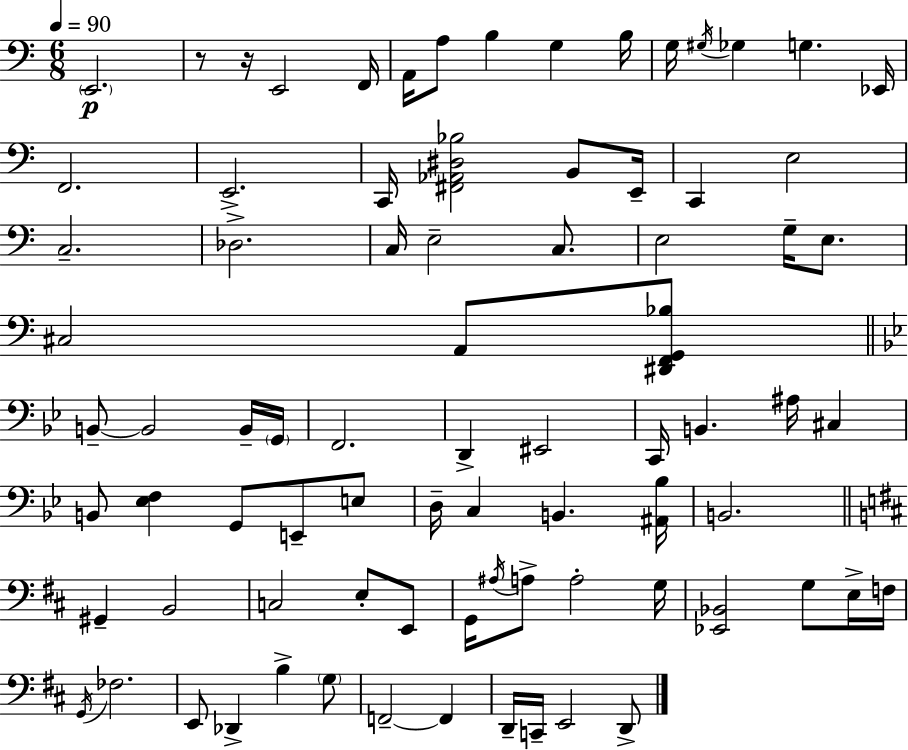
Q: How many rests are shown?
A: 2